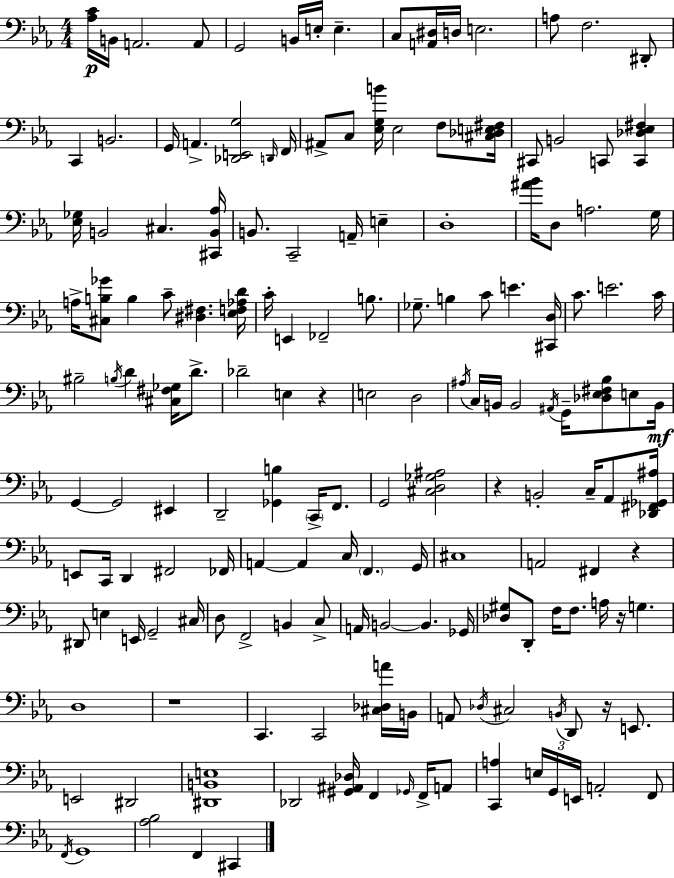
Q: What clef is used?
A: bass